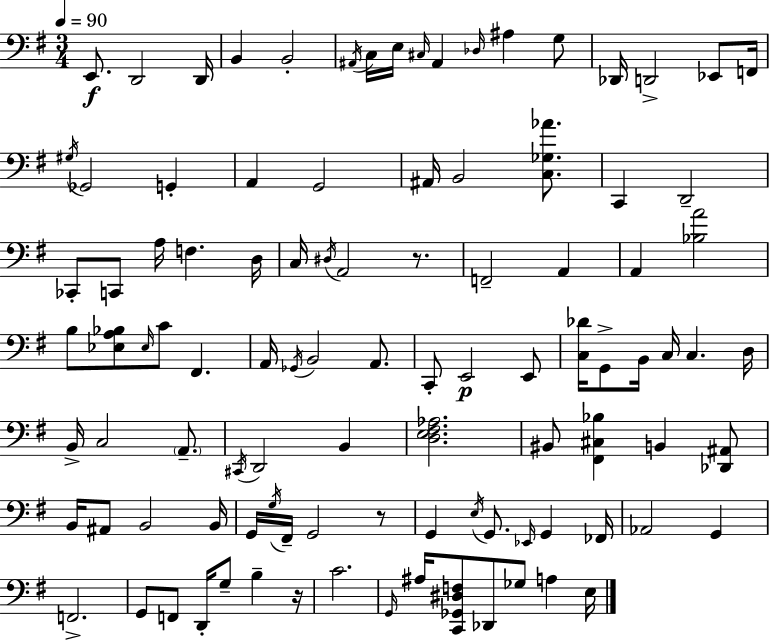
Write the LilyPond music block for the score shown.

{
  \clef bass
  \numericTimeSignature
  \time 3/4
  \key e \minor
  \tempo 4 = 90
  e,8.\f d,2 d,16 | b,4 b,2-. | \acciaccatura { ais,16 } c16 e16 \grace { cis16 } ais,4 \grace { des16 } ais4 g8 | des,16 d,2-> ees,8 f,16 | \break \acciaccatura { gis16 } ges,2 g,4-. | a,4 g,2 | ais,16 b,2 <c ges aes'>8. | c,4 d,2-- | \break ces,8-. c,8 a16 f4. d16 | c16 \acciaccatura { dis16 } a,2 r8. | f,2-- a,4 | a,4 <bes a'>2 | \break b8 <ees a bes>8 \grace { ees16 } c'8 fis,4. | a,16 \acciaccatura { ges,16 } b,2 a,8. | c,8-. e,2\p e,8 | <c des'>16 g,8-> b,16 c16 c4. d16 | \break b,16-> c2 \parenthesize a,8.-- | \acciaccatura { cis,16 } d,2 b,4 | <d e fis aes>2. | bis,8 <fis, cis bes>4 b,4 <des, ais,>8 | \break b,16 ais,8 b,2 b,16 | g,16 \acciaccatura { g16 } fis,16-- g,2 r8 | g,4 \acciaccatura { e16 } g,8. \grace { ees,16 } g,4 fes,16 | aes,2 g,4 | \break f,2.-> | g,8 f,8 d,16-. g8-- b4-- r16 | c'2. | \grace { g,16 } ais16 <c, ges, dis f>8 des,8 ges8 a4 e16 | \break \bar "|."
}